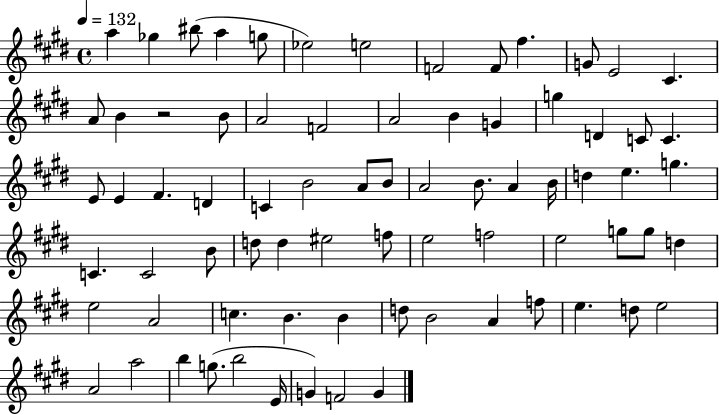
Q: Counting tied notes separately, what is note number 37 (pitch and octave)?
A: B4